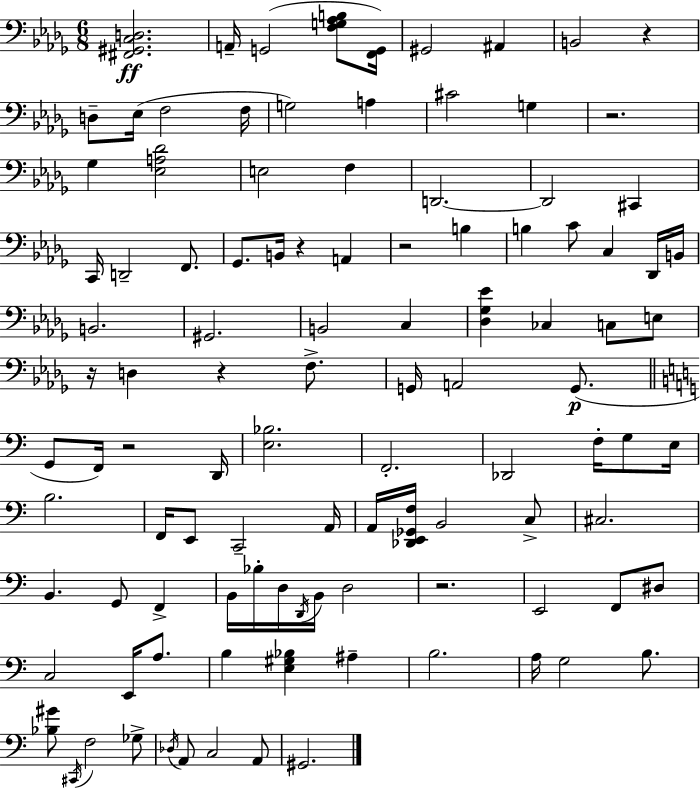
X:1
T:
M:6/8
L:1/8
K:Bbm clef=bass
!ff![^F,,^G,,C,=D,]6 | !tenuto!=A,,/2 (=G,,4 [F,=G,_A,=B,] [F,,=G,,]/2) | ^G,,4 ^A,,2 | =B,,4 z2 |
!tenuto!=D, (E,/2 F,4 F,/2 | =G,4) =A,2 | ^C4 =G,2 | z6 |
G,2 [E,=A,D]4 | =E,4 F,2 | =D,,6- | =D,,4 ^C,,2 |
C,,/2 !tenuto!=D,,4 F,,3/2 | G,,3/2 =B,,/2 z2 =A,,2 | z4 =B,2 | =B,2 C C,2 D,,/2 =B,,/2 |
=B,,6 | ^G,,6 | =B,,4 C,2 | [D,G,E]2 _C,2 =C, =E, |
z/2 =D,2 z2 !accent!F,3/2 | =G,,/2 =A,,4 (!p!=G,,3/2 ||
K:Am clef=bass
G,, F,,/2) z4 D,,/2 | [E,_B,]6 | .F,,6 | _D,,4 .F,/2 G, E,/2 |
B,6 | F,,/2 E,, !tenuto!C,,4 A,,/2 | A,,/2 [_D,,E,,_G,,F,]/2 B,,4 !accent!C, | ^C,6 |
B,,3 G,, !accent!F,,2 | B,,/2 ._B,/2 D,/2 {/D,,/2} =B,,/2 D,4 | z6 | E,,4 F,, ^D, |
C,4 E,,/2 A,3/2 | B,2 [E,^G,_B,]2 !tenuto!^A,2 | B,6 | A,/2 G,4 B,3/2 |
[_B,^G] {/^C,,/2} F,4 !accent!_G, | {/_D,/2} A,, C,4 A,, | ^G,,6 |]